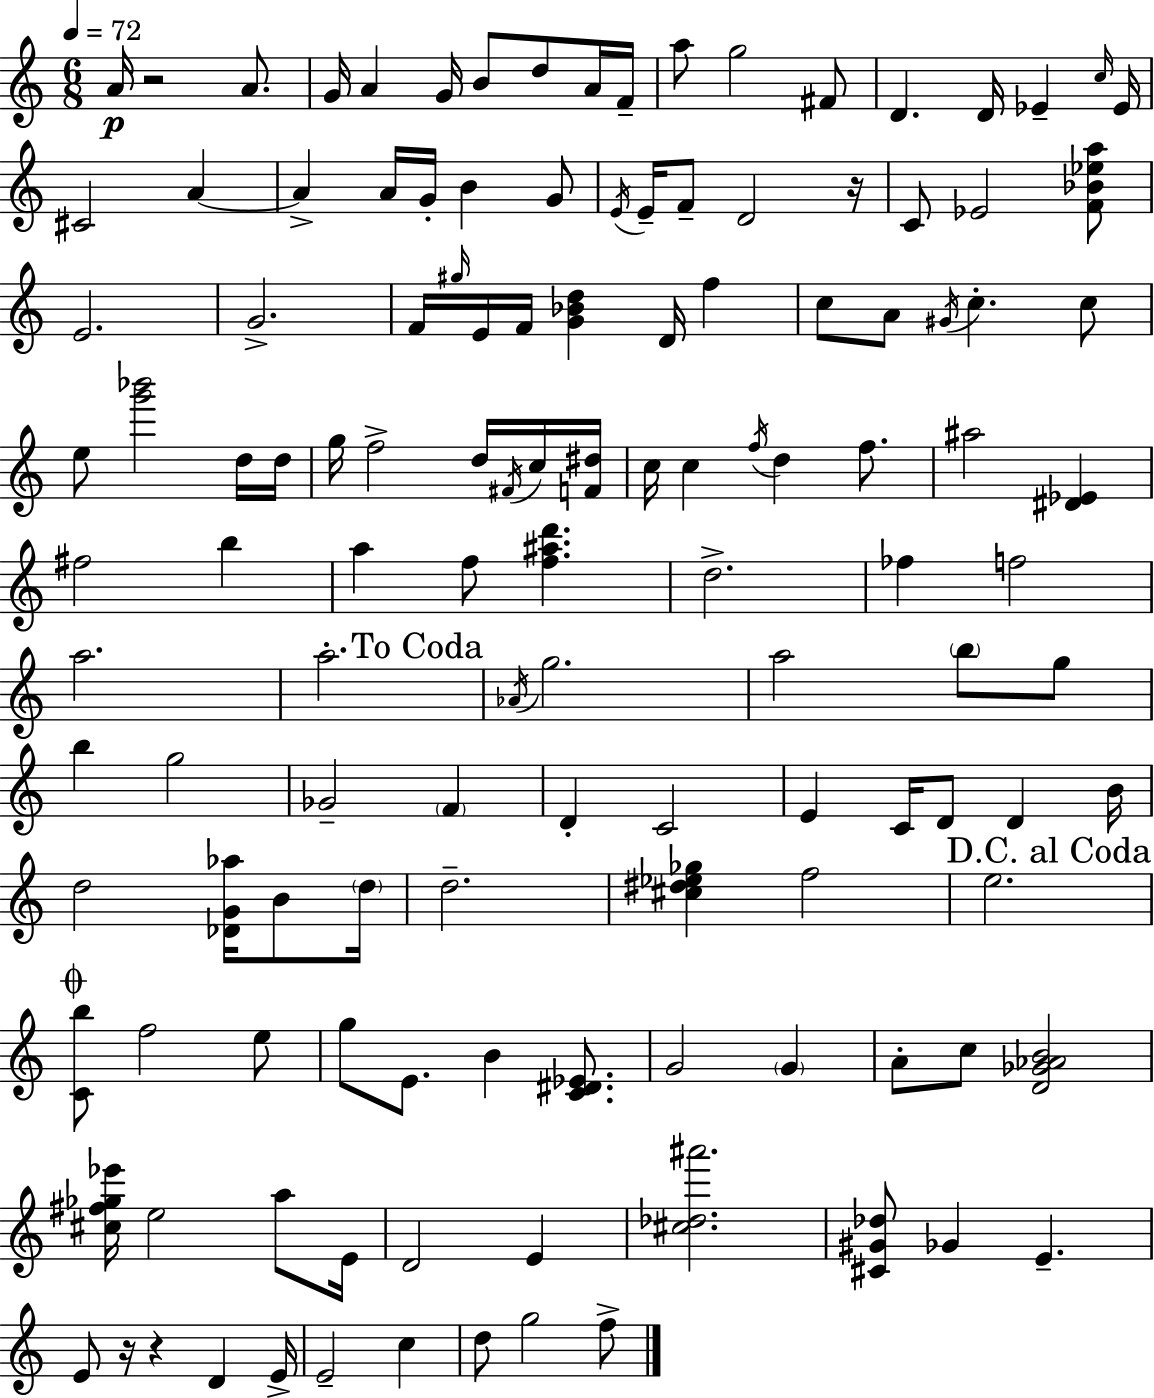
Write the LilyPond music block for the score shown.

{
  \clef treble
  \numericTimeSignature
  \time 6/8
  \key a \minor
  \tempo 4 = 72
  a'16\p r2 a'8. | g'16 a'4 g'16 b'8 d''8 a'16 f'16-- | a''8 g''2 fis'8 | d'4. d'16 ees'4-- \grace { c''16 } ees'16 | \break cis'2 a'4~ | a'4-> a'16 g'16-. b'4 g'8 | \acciaccatura { e'16 } e'16-- f'8-- d'2 r16 | c'8 ees'2 <f' bes' ees'' a''>8 | \break e'2. | g'2.-> | f'16 \grace { gis''16 } e'16 f'16 <g' bes' d''>4 d'16 f''4 | c''8 a'8 \acciaccatura { gis'16 } c''4.-. c''8 | \break e''8 <g''' bes'''>2 d''16 d''16 | g''16 f''2-> d''16 \acciaccatura { fis'16 } c''16 <f' dis''>16 | c''16 c''4 \acciaccatura { f''16 } d''4 f''8. | ais''2 <dis' ees'>4 | \break fis''2 b''4 | a''4 f''8 <f'' ais'' d'''>4. | d''2.-> | fes''4 f''2 | \break a''2. | a''2.-. | \once \override Score.RehearsalMark.break-visibility = #begin-of-line-invisible \once \override Score.RehearsalMark.self-alignment-X = #RIGHT \mark "To Coda" \acciaccatura { aes'16 } g''2. | a''2 \parenthesize b''8 g''8 | \break b''4 g''2 | ges'2-- \parenthesize f'4 | d'4-. c'2 | e'4 c'16 d'8 d'4 b'16 | \break d''2 <des' g' aes''>16 b'8 \parenthesize d''16 | d''2.-- | <cis'' dis'' ees'' ges''>4 f''2 | e''2. | \break \once \override Score.RehearsalMark.break-visibility = #begin-of-line-invisible \once \override Score.RehearsalMark.self-alignment-X = #RIGHT \mark "D.C. al Coda" <>^\markup { \musicglyph "scripts.coda" } <c' b''>8 f''2 e''8 | g''8 e'8. b'4 <c' dis' ees'>8. | g'2 \parenthesize g'4 | a'8-. c''8 <d' ges' aes' b'>2 | \break <cis'' fis'' ges'' ees'''>16 e''2 a''8 e'16 | d'2 e'4 | <cis'' des'' ais'''>2. | <cis' gis' des''>8 ges'4 e'4.-- | \break e'8 r16 r4 d'4 e'16-> | e'2-- c''4 | d''8 g''2 f''8-> | \bar "|."
}